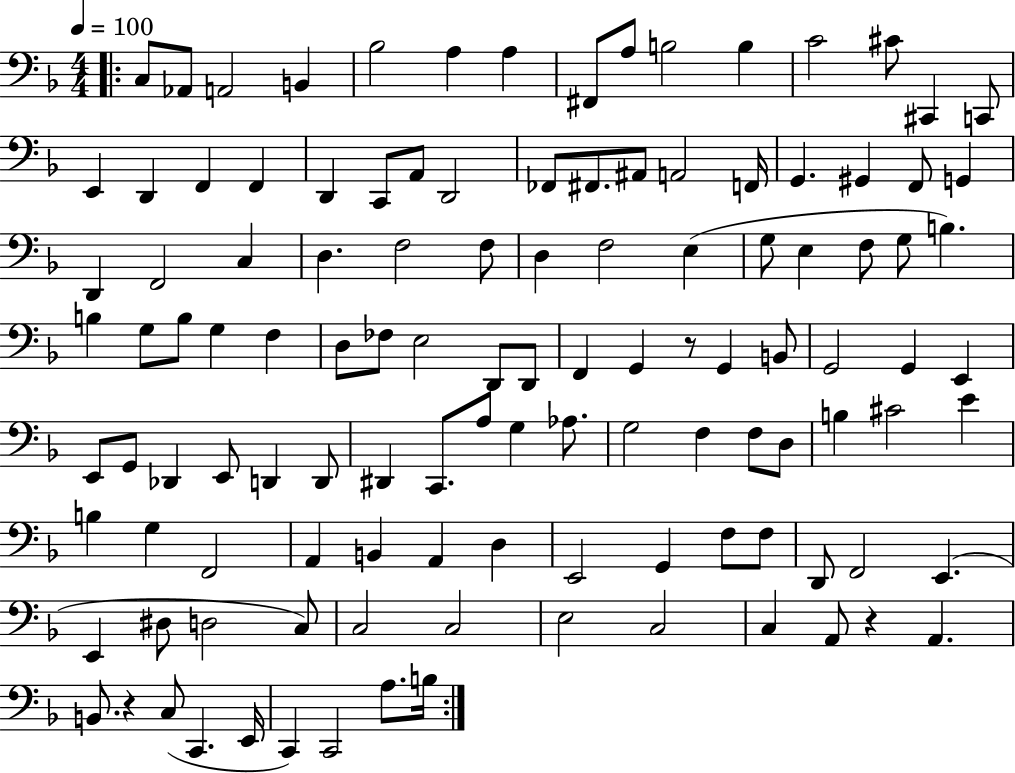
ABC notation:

X:1
T:
M:4/4
L:1/8
Q:1/4=100
K:F clef=bass
|: C, _A,, =A,,4 =B,,2 | B,4 A,2 A,2 | ^F,, A, =B,4 =B,2 | C4 ^C ^C,,2 =C,, |
E,,2 D,,2 F,,2 F,,2 | D,,2 C,, A,, D,,4 | _F,, ^F,,3/2 ^A,, =A,,4 =F,,/2 | G,,3 ^G,,2 F,, =G,,2 |
D,,2 F,,4 C,2 | D,3 F,4 F, | D,2 F,4 (E,2 | G, E,2 F, G, =B,3) |
=B,2 G, =B, G,2 F,2 | D, _F, E,4 D,, D,, | F,,2 G,,2 z G,,2 =B,, | G,,4 G,,2 E,,2 |
E,, G,, _D,,2 E,, =D,,2 =D,, | ^D,,2 C,,3/2 A, G,2 _A,3/2 | G,4 F,2 F, D, | =B,2 ^C4 E2 |
=B,2 G,2 F,,4 | A,,2 =B,,2 A,,2 D,2 | E,,4 G,,2 F, F, | D,, F,,4 (E,,3 |
E,,2 ^D, =D,4 C,) | C,4 C,4 | E,4 C,4 | C,2 A,, z2 A,,3 |
=B,,3/2 z2 (C, C,,3 E,,/2 | C,,2) C,,4 A,3/2 =B,/2 :|